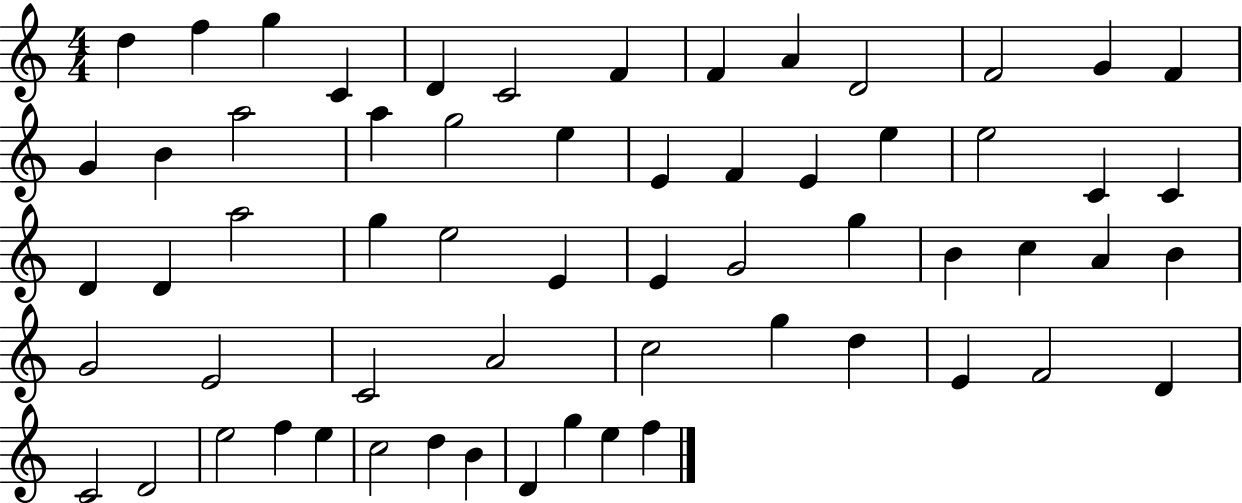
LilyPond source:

{
  \clef treble
  \numericTimeSignature
  \time 4/4
  \key c \major
  d''4 f''4 g''4 c'4 | d'4 c'2 f'4 | f'4 a'4 d'2 | f'2 g'4 f'4 | \break g'4 b'4 a''2 | a''4 g''2 e''4 | e'4 f'4 e'4 e''4 | e''2 c'4 c'4 | \break d'4 d'4 a''2 | g''4 e''2 e'4 | e'4 g'2 g''4 | b'4 c''4 a'4 b'4 | \break g'2 e'2 | c'2 a'2 | c''2 g''4 d''4 | e'4 f'2 d'4 | \break c'2 d'2 | e''2 f''4 e''4 | c''2 d''4 b'4 | d'4 g''4 e''4 f''4 | \break \bar "|."
}